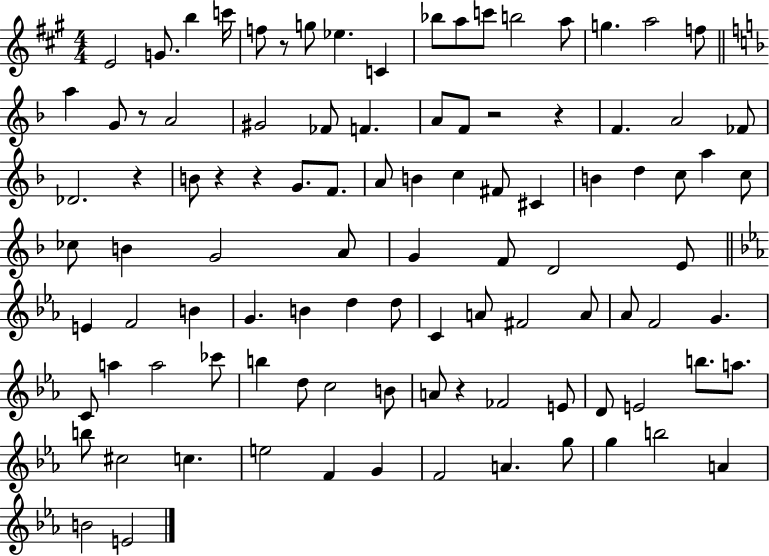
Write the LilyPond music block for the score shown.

{
  \clef treble
  \numericTimeSignature
  \time 4/4
  \key a \major
  e'2 g'8. b''4 c'''16 | f''8 r8 g''8 ees''4. c'4 | bes''8 a''8 c'''8 b''2 a''8 | g''4. a''2 f''8 | \break \bar "||" \break \key d \minor a''4 g'8 r8 a'2 | gis'2 fes'8 f'4. | a'8 f'8 r2 r4 | f'4. a'2 fes'8 | \break des'2. r4 | b'8 r4 r4 g'8. f'8. | a'8 b'4 c''4 fis'8 cis'4 | b'4 d''4 c''8 a''4 c''8 | \break ces''8 b'4 g'2 a'8 | g'4 f'8 d'2 e'8 | \bar "||" \break \key c \minor e'4 f'2 b'4 | g'4. b'4 d''4 d''8 | c'4 a'8 fis'2 a'8 | aes'8 f'2 g'4. | \break c'8 a''4 a''2 ces'''8 | b''4 d''8 c''2 b'8 | a'8 r4 fes'2 e'8 | d'8 e'2 b''8. a''8. | \break b''8 cis''2 c''4. | e''2 f'4 g'4 | f'2 a'4. g''8 | g''4 b''2 a'4 | \break b'2 e'2 | \bar "|."
}